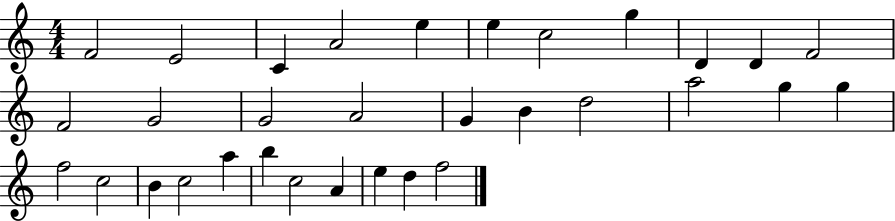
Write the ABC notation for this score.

X:1
T:
M:4/4
L:1/8
K:C
F4 E4 | C2 A4 e2 | e2 c4 g2 | D2 D2 F4 |
F4 G4 | G4 A4 | G2 B2 d4 | a4 g2 g2 |
f4 c4 | B2 c4 a2 | b2 c4 A2 | e2 d2 f4 |]